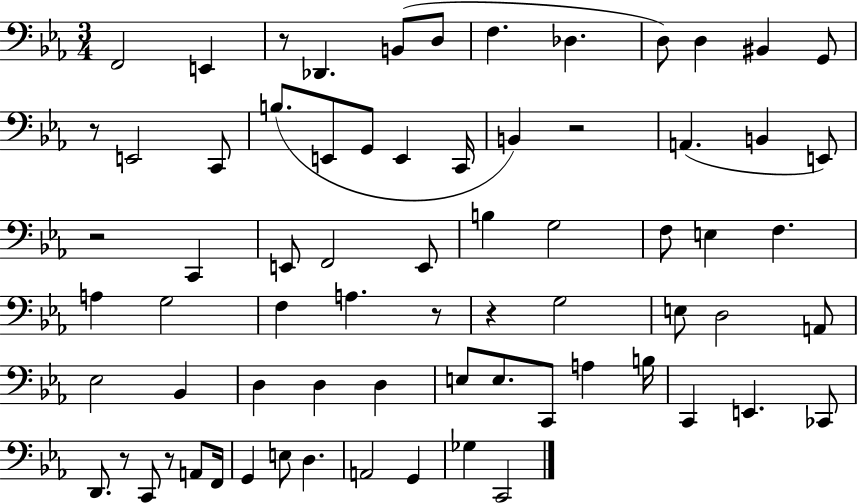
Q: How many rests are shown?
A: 8